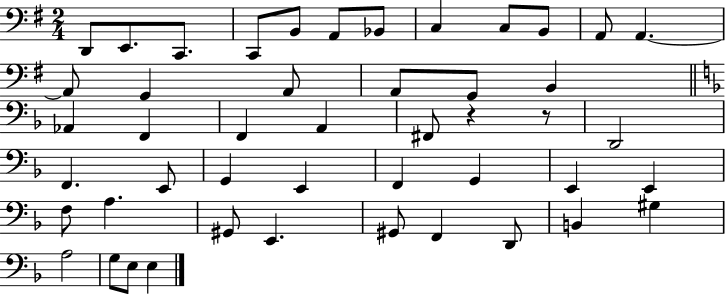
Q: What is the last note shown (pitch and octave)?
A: E3